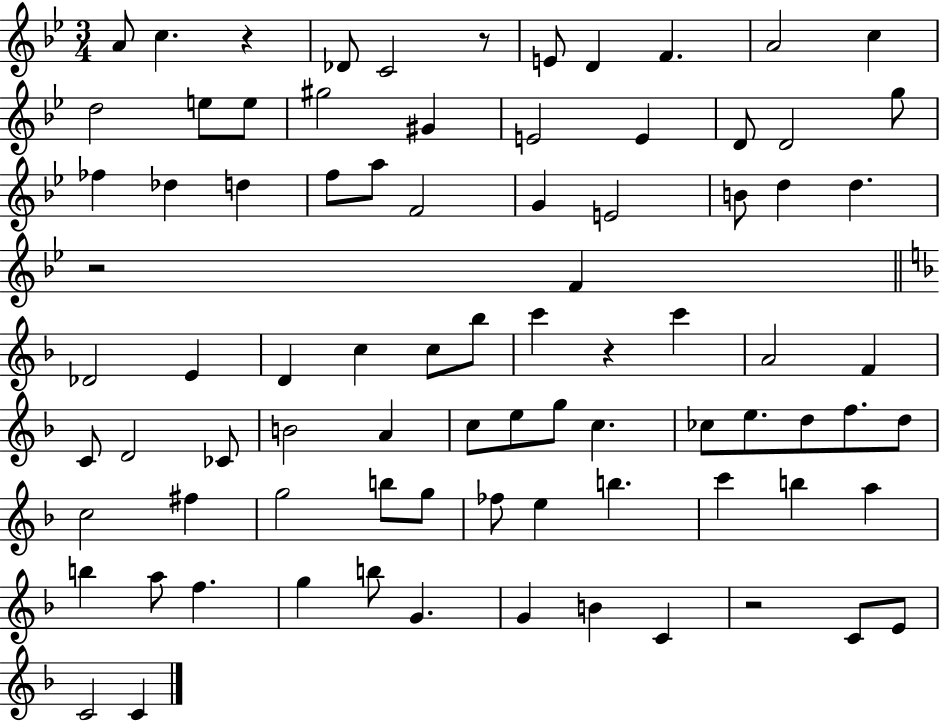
A4/e C5/q. R/q Db4/e C4/h R/e E4/e D4/q F4/q. A4/h C5/q D5/h E5/e E5/e G#5/h G#4/q E4/h E4/q D4/e D4/h G5/e Fb5/q Db5/q D5/q F5/e A5/e F4/h G4/q E4/h B4/e D5/q D5/q. R/h F4/q Db4/h E4/q D4/q C5/q C5/e Bb5/e C6/q R/q C6/q A4/h F4/q C4/e D4/h Cb4/e B4/h A4/q C5/e E5/e G5/e C5/q. Cb5/e E5/e. D5/e F5/e. D5/e C5/h F#5/q G5/h B5/e G5/e Fb5/e E5/q B5/q. C6/q B5/q A5/q B5/q A5/e F5/q. G5/q B5/e G4/q. G4/q B4/q C4/q R/h C4/e E4/e C4/h C4/q